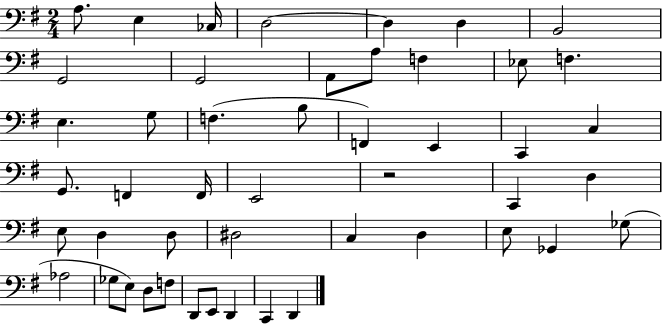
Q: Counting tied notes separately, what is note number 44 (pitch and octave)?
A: E2